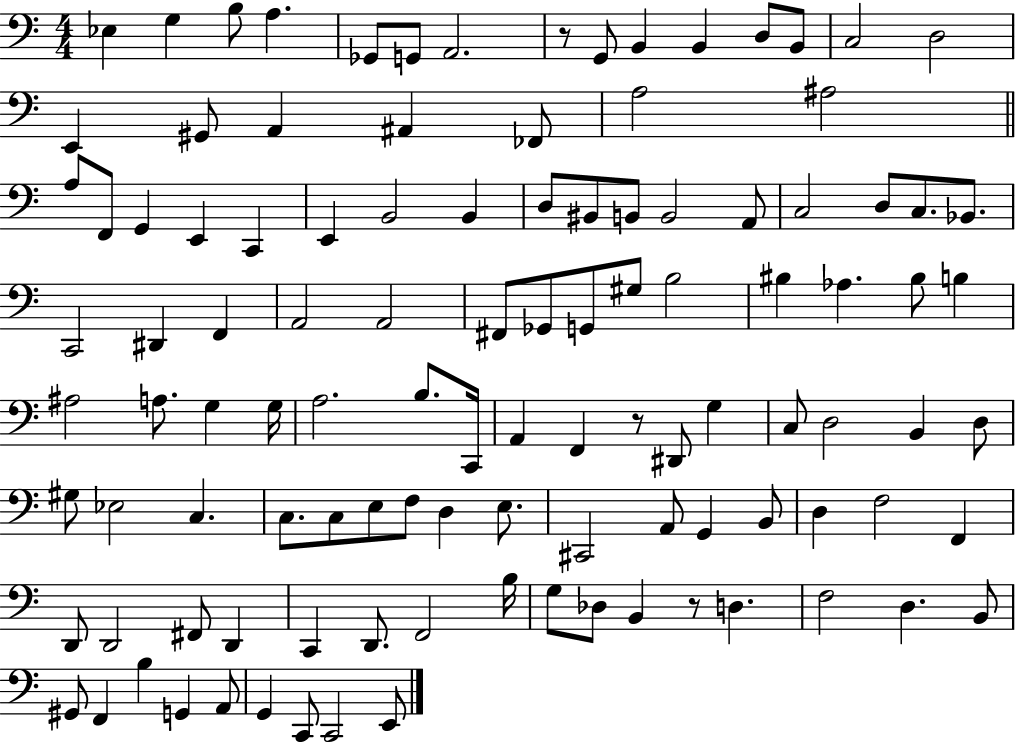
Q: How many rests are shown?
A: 3